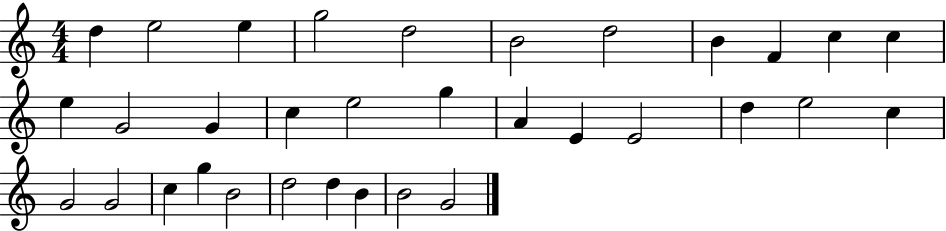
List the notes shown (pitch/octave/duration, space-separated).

D5/q E5/h E5/q G5/h D5/h B4/h D5/h B4/q F4/q C5/q C5/q E5/q G4/h G4/q C5/q E5/h G5/q A4/q E4/q E4/h D5/q E5/h C5/q G4/h G4/h C5/q G5/q B4/h D5/h D5/q B4/q B4/h G4/h